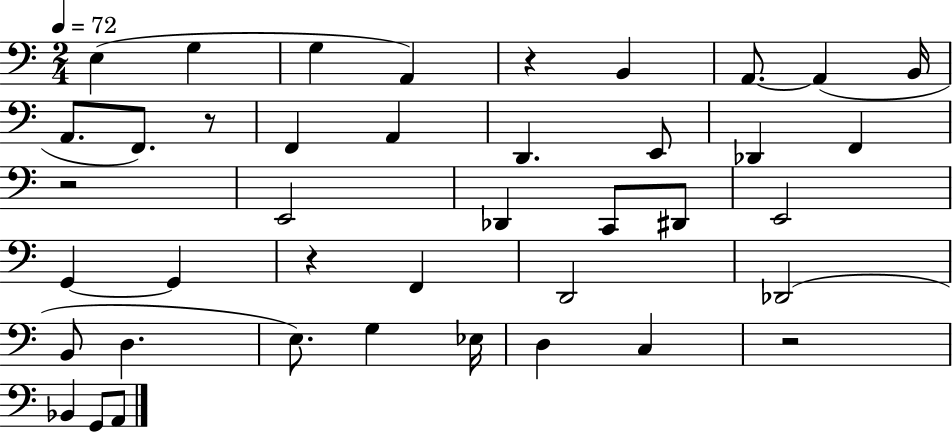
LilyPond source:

{
  \clef bass
  \numericTimeSignature
  \time 2/4
  \key c \major
  \tempo 4 = 72
  e4( g4 | g4 a,4) | r4 b,4 | a,8.~ a,4( b,16 | \break a,8. f,8.) r8 | f,4 a,4 | d,4. e,8 | des,4 f,4 | \break r2 | e,2 | des,4 c,8 dis,8 | e,2 | \break g,4~ g,4 | r4 f,4 | d,2 | des,2( | \break b,8 d4. | e8.) g4 ees16 | d4 c4 | r2 | \break bes,4 g,8 a,8 | \bar "|."
}